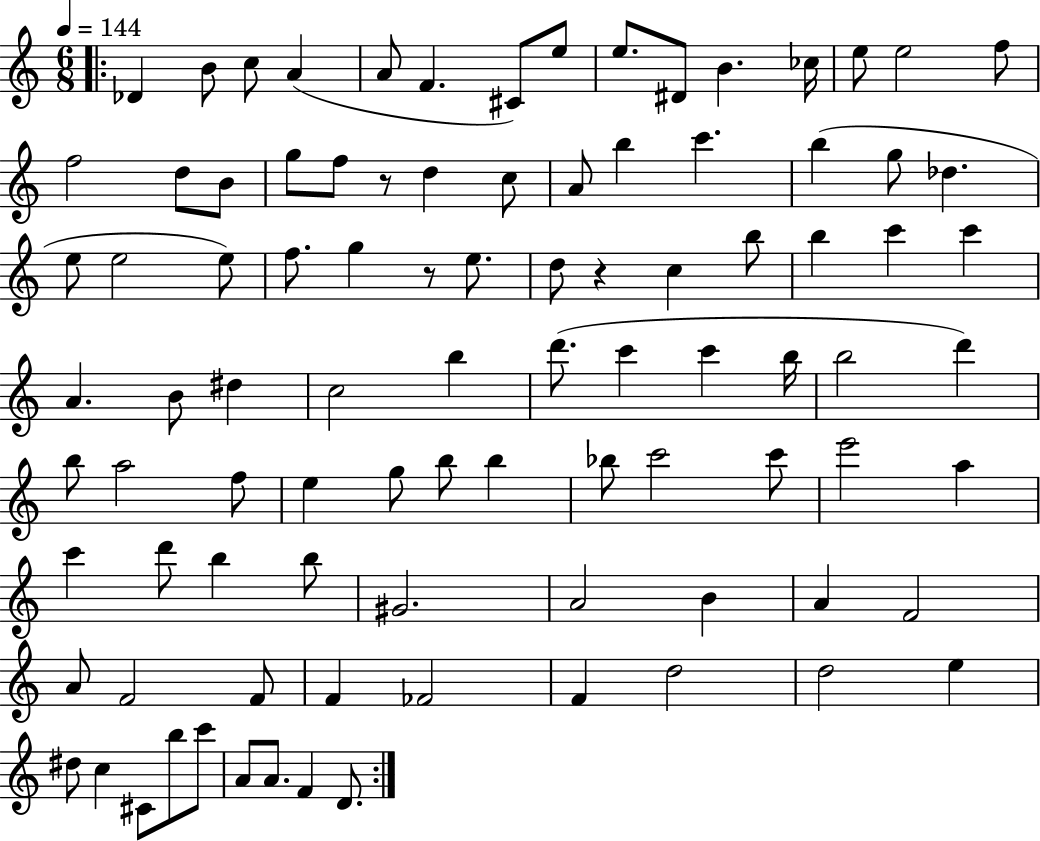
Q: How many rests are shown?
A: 3